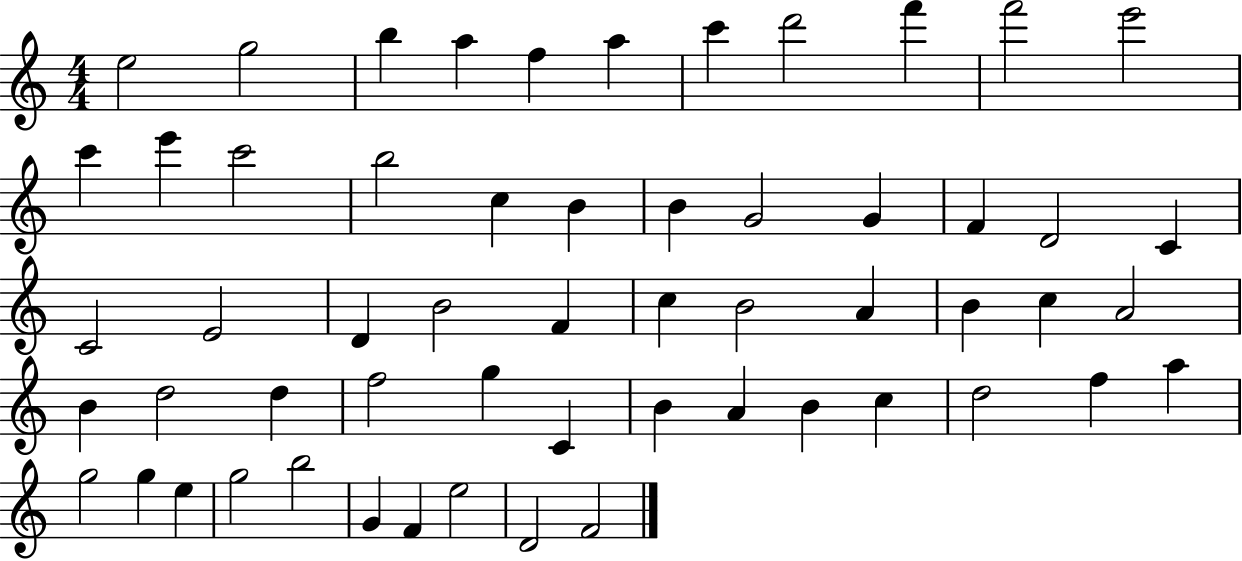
X:1
T:
M:4/4
L:1/8
K:C
e4 g4 | b2 a2 f2 a2 | c'2 d'4 f'2 | f'4 e'4 |
c'2 e'2 c'4 | b4 c2 B2 | B2 G4 G2 | F2 D4 C2 |
C4 E4 | D2 B4 F2 | c2 B4 A2 | B2 c2 A4 |
B2 d4 d2 | f4 g2 C2 | B2 A2 B2 c2 | d4 f2 a2 |
g4 g2 e2 | g4 b4 | G2 F2 e4 | D4 F4 |]